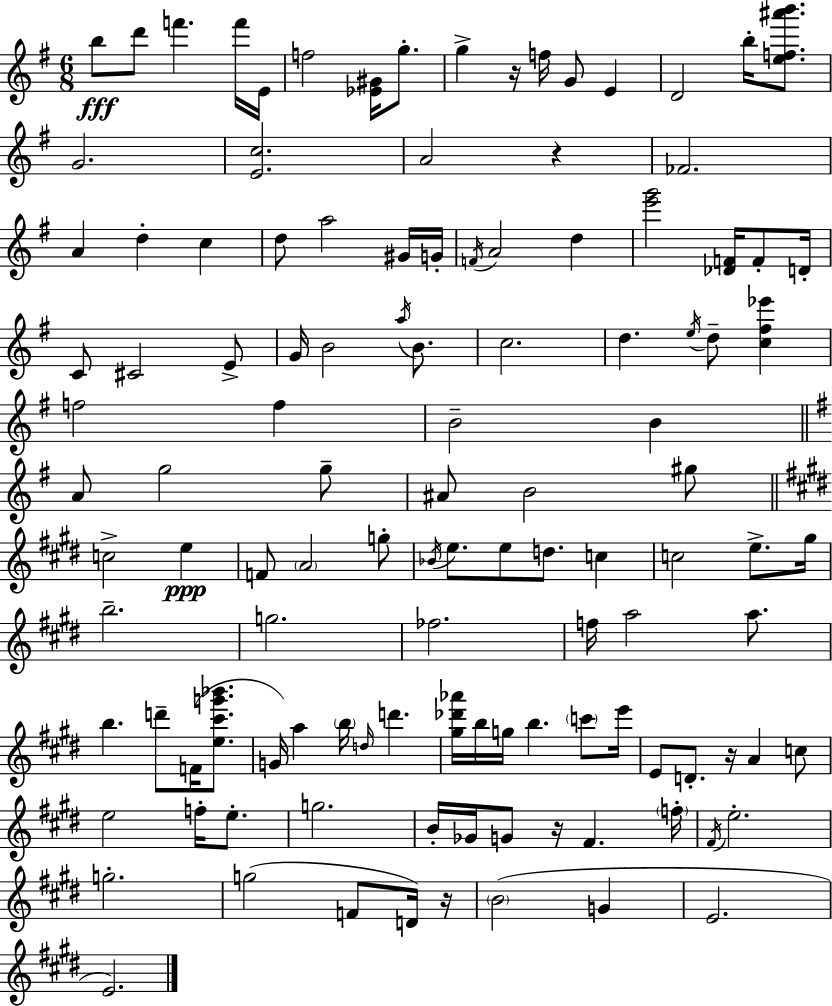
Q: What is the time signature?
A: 6/8